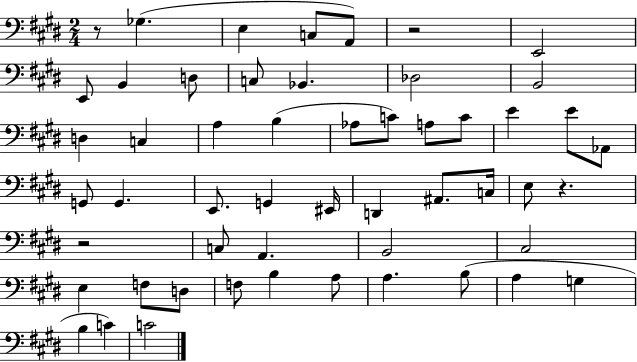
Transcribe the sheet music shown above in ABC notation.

X:1
T:
M:2/4
L:1/8
K:E clef=bass
z (_G,3 | E,2 =C, A,,) | z4 | E,,4 |
E,, B,,2 =D, | =C, _B,,3 | _D,4 | B,,4 |
=D,2 =C,2 | A,2 (B,2 | _A, =C) =A, =C | E2 E _A,, |
=G,, =G,,3 | E,,3/2 =G,,2 ^E,,/2 | =D,,2 ^A,,3/2 =C,/2 | E, z3 |
z4 | =C, A,,3 | B,,4 | C,4 |
E,2 =F, =D, | =F, B,2 A, | A,3 (B, | A,2 =G,2 |
B,2 =C2) | =C4 |]